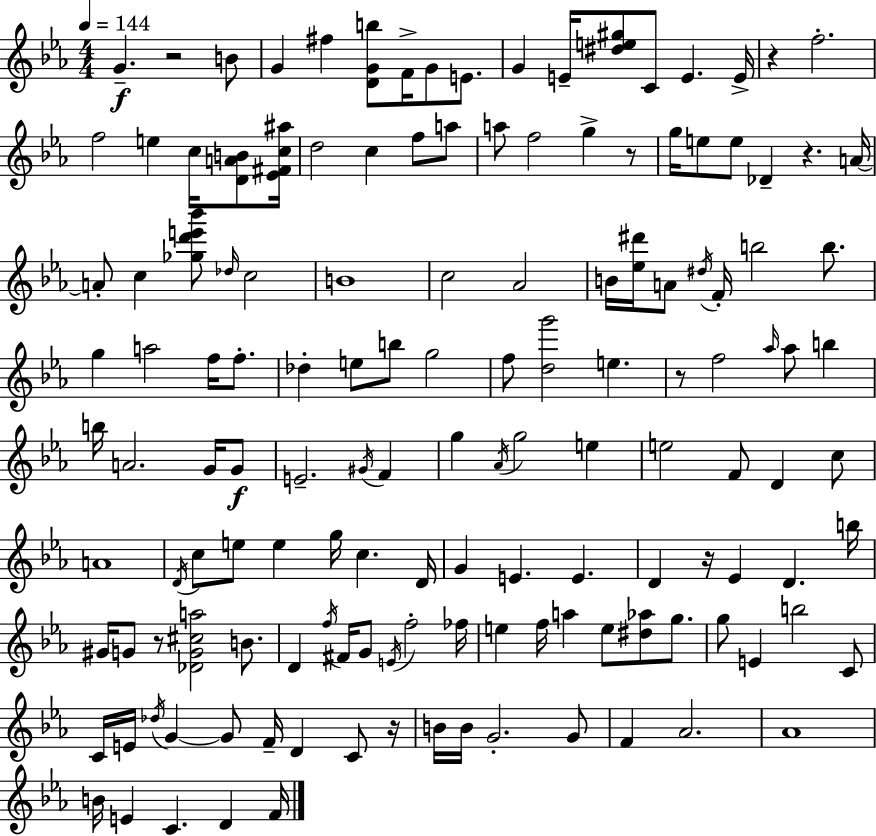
X:1
T:
M:4/4
L:1/8
Q:1/4=144
K:Eb
!f!!tenuto!G3 z4 =B | G2 ^f2 [DG=b] !accent!=F/2 G =E3/2 | G2 !tenuto!=E/2 [^d=e^g] C =E3 !accent!=E/2 | z2 .f6 |
f4 =e2 c/2 [D=A=B] [_E^Fc^a]/2 | d4 c2 f =a | =a f4 !accent!g2 z | g/2 =e =e !tenuto!_D2 z3 =A/2- |
.=A c2 [_gd'=e'b'] {_d/2} c4 | =B8 | c4 A4 | =B/2 [e^d']/2 =A {/^d/2} .F/2 =b4 =b3/2 |
g2 =a4 f/2 .f3/2 | ._d2 =e =b g4 | f [dg']4 =e3 | z f4 {a/2} a =b2 |
=b/2 =A6 G/2 !f!G | !tenuto!=E6 {/^G/2} F2 | g2 {/A/2} g4 =e2 | =e4 F D2 c |
=A8 | {/D/2} c =e =e2 g/2 c3 D/2 | G2 =E3 =E3 | D2 z/2 E2 D3 =b/2 |
^G/2 =G z [_D=G^c=a]4 =B3/2 | D2 {/f/2} ^F/2 G {/=E/2} .=f4 _f/2 | =e2 f/2 =a2 =e [^d_a] g3/2 | g =E2 =b4 C |
C/2 =E/2 {/_d/2} G2- G !tenuto!F/2 =D2 C z/2 | =B/2 =B/2 .G6 G | F2 A6 | A8 |
=B/2 =E2 C3 D2 F/2 |]